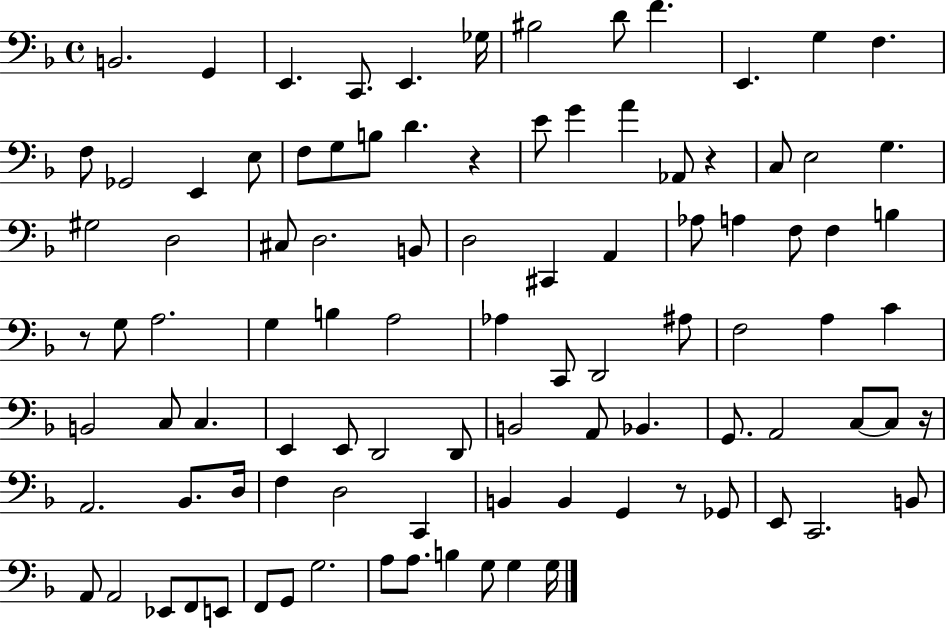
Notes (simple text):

B2/h. G2/q E2/q. C2/e. E2/q. Gb3/s B#3/h D4/e F4/q. E2/q. G3/q F3/q. F3/e Gb2/h E2/q E3/e F3/e G3/e B3/e D4/q. R/q E4/e G4/q A4/q Ab2/e R/q C3/e E3/h G3/q. G#3/h D3/h C#3/e D3/h. B2/e D3/h C#2/q A2/q Ab3/e A3/q F3/e F3/q B3/q R/e G3/e A3/h. G3/q B3/q A3/h Ab3/q C2/e D2/h A#3/e F3/h A3/q C4/q B2/h C3/e C3/q. E2/q E2/e D2/h D2/e B2/h A2/e Bb2/q. G2/e. A2/h C3/e C3/e R/s A2/h. Bb2/e. D3/s F3/q D3/h C2/q B2/q B2/q G2/q R/e Gb2/e E2/e C2/h. B2/e A2/e A2/h Eb2/e F2/e E2/e F2/e G2/e G3/h. A3/e A3/e. B3/q G3/e G3/q G3/s